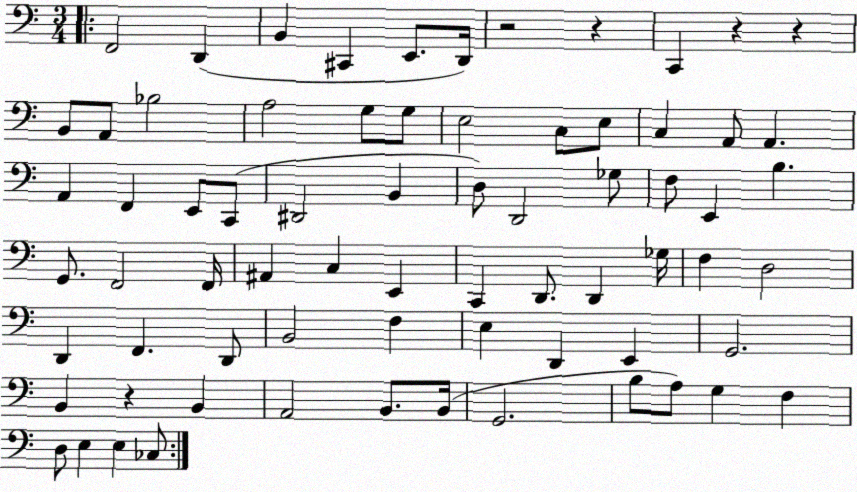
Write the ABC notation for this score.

X:1
T:
M:3/4
L:1/8
K:C clef=bass
|: F,,4 (D,,2 | B,,2 ^C,,2 E,,3/2 D,,/2) | z4 z2 | C,,2 z2 z2 |
B,, A,, _B,4 | A,4 G, G, | E,4 C, E, | C,2 A,, A,,3 |
A,,2 F,,2 E,, (C,, | ^D,,4 B,,2 | D,) D,,4 _G, | F, E,,2 B,3 |
G,,3/2 F,,4 F,,/2 | ^A,,2 C,2 E,,2 | C,,2 D,,3/2 D,,2 _G,/2 | F,2 D,4 |
D,,2 F,,3 D,, | B,,4 F,2 | E,2 D,,2 E,,2 | G,,6 |
B,,2 z2 B,,2 | A,,4 B,,3/2 (B,,/2 | G,,6 | B, A,) G,2 F,2 |
D, E,2 E,2 _C, :|